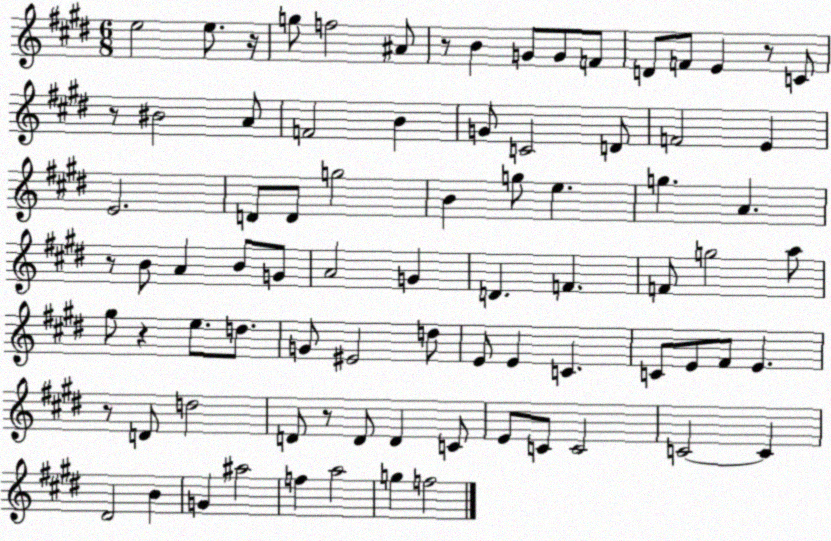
X:1
T:
M:6/8
L:1/8
K:E
e4 e3/2 z/2 | =g =f4 ^A | z B2 =G =G =F | =D =F E2 z =C |
z ^B4 A | =F4 B2 | =G =C4 =D | =F4 E2 |
E6 | =D =D =g4 | B2 =g e3 | =g3 A3 |
z B A2 B =G | A4 =G2 | =D3 =F3 | =F =g4 a |
g z2 e3/2 =d3/2 | =G ^E4 =d | E E2 =C3 | =C E F E3 |
z =D =d4 | =D z =D =D2 =C | E =C =C4 | =C4- =C2 |
D4 B2 | =G2 ^a4 | =f2 a4 | =g2 =f4 |]